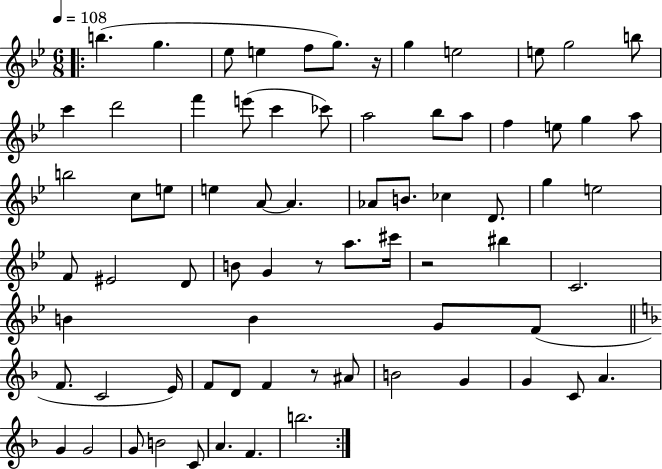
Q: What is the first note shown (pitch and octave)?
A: B5